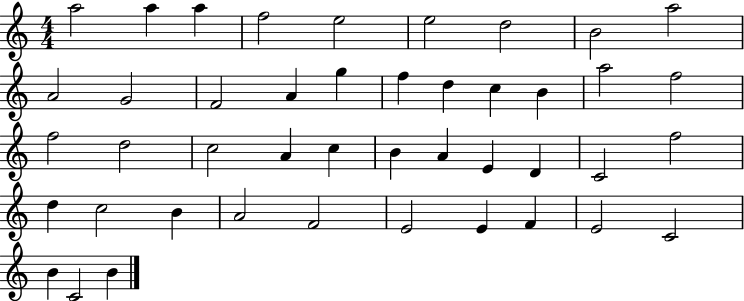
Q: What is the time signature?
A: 4/4